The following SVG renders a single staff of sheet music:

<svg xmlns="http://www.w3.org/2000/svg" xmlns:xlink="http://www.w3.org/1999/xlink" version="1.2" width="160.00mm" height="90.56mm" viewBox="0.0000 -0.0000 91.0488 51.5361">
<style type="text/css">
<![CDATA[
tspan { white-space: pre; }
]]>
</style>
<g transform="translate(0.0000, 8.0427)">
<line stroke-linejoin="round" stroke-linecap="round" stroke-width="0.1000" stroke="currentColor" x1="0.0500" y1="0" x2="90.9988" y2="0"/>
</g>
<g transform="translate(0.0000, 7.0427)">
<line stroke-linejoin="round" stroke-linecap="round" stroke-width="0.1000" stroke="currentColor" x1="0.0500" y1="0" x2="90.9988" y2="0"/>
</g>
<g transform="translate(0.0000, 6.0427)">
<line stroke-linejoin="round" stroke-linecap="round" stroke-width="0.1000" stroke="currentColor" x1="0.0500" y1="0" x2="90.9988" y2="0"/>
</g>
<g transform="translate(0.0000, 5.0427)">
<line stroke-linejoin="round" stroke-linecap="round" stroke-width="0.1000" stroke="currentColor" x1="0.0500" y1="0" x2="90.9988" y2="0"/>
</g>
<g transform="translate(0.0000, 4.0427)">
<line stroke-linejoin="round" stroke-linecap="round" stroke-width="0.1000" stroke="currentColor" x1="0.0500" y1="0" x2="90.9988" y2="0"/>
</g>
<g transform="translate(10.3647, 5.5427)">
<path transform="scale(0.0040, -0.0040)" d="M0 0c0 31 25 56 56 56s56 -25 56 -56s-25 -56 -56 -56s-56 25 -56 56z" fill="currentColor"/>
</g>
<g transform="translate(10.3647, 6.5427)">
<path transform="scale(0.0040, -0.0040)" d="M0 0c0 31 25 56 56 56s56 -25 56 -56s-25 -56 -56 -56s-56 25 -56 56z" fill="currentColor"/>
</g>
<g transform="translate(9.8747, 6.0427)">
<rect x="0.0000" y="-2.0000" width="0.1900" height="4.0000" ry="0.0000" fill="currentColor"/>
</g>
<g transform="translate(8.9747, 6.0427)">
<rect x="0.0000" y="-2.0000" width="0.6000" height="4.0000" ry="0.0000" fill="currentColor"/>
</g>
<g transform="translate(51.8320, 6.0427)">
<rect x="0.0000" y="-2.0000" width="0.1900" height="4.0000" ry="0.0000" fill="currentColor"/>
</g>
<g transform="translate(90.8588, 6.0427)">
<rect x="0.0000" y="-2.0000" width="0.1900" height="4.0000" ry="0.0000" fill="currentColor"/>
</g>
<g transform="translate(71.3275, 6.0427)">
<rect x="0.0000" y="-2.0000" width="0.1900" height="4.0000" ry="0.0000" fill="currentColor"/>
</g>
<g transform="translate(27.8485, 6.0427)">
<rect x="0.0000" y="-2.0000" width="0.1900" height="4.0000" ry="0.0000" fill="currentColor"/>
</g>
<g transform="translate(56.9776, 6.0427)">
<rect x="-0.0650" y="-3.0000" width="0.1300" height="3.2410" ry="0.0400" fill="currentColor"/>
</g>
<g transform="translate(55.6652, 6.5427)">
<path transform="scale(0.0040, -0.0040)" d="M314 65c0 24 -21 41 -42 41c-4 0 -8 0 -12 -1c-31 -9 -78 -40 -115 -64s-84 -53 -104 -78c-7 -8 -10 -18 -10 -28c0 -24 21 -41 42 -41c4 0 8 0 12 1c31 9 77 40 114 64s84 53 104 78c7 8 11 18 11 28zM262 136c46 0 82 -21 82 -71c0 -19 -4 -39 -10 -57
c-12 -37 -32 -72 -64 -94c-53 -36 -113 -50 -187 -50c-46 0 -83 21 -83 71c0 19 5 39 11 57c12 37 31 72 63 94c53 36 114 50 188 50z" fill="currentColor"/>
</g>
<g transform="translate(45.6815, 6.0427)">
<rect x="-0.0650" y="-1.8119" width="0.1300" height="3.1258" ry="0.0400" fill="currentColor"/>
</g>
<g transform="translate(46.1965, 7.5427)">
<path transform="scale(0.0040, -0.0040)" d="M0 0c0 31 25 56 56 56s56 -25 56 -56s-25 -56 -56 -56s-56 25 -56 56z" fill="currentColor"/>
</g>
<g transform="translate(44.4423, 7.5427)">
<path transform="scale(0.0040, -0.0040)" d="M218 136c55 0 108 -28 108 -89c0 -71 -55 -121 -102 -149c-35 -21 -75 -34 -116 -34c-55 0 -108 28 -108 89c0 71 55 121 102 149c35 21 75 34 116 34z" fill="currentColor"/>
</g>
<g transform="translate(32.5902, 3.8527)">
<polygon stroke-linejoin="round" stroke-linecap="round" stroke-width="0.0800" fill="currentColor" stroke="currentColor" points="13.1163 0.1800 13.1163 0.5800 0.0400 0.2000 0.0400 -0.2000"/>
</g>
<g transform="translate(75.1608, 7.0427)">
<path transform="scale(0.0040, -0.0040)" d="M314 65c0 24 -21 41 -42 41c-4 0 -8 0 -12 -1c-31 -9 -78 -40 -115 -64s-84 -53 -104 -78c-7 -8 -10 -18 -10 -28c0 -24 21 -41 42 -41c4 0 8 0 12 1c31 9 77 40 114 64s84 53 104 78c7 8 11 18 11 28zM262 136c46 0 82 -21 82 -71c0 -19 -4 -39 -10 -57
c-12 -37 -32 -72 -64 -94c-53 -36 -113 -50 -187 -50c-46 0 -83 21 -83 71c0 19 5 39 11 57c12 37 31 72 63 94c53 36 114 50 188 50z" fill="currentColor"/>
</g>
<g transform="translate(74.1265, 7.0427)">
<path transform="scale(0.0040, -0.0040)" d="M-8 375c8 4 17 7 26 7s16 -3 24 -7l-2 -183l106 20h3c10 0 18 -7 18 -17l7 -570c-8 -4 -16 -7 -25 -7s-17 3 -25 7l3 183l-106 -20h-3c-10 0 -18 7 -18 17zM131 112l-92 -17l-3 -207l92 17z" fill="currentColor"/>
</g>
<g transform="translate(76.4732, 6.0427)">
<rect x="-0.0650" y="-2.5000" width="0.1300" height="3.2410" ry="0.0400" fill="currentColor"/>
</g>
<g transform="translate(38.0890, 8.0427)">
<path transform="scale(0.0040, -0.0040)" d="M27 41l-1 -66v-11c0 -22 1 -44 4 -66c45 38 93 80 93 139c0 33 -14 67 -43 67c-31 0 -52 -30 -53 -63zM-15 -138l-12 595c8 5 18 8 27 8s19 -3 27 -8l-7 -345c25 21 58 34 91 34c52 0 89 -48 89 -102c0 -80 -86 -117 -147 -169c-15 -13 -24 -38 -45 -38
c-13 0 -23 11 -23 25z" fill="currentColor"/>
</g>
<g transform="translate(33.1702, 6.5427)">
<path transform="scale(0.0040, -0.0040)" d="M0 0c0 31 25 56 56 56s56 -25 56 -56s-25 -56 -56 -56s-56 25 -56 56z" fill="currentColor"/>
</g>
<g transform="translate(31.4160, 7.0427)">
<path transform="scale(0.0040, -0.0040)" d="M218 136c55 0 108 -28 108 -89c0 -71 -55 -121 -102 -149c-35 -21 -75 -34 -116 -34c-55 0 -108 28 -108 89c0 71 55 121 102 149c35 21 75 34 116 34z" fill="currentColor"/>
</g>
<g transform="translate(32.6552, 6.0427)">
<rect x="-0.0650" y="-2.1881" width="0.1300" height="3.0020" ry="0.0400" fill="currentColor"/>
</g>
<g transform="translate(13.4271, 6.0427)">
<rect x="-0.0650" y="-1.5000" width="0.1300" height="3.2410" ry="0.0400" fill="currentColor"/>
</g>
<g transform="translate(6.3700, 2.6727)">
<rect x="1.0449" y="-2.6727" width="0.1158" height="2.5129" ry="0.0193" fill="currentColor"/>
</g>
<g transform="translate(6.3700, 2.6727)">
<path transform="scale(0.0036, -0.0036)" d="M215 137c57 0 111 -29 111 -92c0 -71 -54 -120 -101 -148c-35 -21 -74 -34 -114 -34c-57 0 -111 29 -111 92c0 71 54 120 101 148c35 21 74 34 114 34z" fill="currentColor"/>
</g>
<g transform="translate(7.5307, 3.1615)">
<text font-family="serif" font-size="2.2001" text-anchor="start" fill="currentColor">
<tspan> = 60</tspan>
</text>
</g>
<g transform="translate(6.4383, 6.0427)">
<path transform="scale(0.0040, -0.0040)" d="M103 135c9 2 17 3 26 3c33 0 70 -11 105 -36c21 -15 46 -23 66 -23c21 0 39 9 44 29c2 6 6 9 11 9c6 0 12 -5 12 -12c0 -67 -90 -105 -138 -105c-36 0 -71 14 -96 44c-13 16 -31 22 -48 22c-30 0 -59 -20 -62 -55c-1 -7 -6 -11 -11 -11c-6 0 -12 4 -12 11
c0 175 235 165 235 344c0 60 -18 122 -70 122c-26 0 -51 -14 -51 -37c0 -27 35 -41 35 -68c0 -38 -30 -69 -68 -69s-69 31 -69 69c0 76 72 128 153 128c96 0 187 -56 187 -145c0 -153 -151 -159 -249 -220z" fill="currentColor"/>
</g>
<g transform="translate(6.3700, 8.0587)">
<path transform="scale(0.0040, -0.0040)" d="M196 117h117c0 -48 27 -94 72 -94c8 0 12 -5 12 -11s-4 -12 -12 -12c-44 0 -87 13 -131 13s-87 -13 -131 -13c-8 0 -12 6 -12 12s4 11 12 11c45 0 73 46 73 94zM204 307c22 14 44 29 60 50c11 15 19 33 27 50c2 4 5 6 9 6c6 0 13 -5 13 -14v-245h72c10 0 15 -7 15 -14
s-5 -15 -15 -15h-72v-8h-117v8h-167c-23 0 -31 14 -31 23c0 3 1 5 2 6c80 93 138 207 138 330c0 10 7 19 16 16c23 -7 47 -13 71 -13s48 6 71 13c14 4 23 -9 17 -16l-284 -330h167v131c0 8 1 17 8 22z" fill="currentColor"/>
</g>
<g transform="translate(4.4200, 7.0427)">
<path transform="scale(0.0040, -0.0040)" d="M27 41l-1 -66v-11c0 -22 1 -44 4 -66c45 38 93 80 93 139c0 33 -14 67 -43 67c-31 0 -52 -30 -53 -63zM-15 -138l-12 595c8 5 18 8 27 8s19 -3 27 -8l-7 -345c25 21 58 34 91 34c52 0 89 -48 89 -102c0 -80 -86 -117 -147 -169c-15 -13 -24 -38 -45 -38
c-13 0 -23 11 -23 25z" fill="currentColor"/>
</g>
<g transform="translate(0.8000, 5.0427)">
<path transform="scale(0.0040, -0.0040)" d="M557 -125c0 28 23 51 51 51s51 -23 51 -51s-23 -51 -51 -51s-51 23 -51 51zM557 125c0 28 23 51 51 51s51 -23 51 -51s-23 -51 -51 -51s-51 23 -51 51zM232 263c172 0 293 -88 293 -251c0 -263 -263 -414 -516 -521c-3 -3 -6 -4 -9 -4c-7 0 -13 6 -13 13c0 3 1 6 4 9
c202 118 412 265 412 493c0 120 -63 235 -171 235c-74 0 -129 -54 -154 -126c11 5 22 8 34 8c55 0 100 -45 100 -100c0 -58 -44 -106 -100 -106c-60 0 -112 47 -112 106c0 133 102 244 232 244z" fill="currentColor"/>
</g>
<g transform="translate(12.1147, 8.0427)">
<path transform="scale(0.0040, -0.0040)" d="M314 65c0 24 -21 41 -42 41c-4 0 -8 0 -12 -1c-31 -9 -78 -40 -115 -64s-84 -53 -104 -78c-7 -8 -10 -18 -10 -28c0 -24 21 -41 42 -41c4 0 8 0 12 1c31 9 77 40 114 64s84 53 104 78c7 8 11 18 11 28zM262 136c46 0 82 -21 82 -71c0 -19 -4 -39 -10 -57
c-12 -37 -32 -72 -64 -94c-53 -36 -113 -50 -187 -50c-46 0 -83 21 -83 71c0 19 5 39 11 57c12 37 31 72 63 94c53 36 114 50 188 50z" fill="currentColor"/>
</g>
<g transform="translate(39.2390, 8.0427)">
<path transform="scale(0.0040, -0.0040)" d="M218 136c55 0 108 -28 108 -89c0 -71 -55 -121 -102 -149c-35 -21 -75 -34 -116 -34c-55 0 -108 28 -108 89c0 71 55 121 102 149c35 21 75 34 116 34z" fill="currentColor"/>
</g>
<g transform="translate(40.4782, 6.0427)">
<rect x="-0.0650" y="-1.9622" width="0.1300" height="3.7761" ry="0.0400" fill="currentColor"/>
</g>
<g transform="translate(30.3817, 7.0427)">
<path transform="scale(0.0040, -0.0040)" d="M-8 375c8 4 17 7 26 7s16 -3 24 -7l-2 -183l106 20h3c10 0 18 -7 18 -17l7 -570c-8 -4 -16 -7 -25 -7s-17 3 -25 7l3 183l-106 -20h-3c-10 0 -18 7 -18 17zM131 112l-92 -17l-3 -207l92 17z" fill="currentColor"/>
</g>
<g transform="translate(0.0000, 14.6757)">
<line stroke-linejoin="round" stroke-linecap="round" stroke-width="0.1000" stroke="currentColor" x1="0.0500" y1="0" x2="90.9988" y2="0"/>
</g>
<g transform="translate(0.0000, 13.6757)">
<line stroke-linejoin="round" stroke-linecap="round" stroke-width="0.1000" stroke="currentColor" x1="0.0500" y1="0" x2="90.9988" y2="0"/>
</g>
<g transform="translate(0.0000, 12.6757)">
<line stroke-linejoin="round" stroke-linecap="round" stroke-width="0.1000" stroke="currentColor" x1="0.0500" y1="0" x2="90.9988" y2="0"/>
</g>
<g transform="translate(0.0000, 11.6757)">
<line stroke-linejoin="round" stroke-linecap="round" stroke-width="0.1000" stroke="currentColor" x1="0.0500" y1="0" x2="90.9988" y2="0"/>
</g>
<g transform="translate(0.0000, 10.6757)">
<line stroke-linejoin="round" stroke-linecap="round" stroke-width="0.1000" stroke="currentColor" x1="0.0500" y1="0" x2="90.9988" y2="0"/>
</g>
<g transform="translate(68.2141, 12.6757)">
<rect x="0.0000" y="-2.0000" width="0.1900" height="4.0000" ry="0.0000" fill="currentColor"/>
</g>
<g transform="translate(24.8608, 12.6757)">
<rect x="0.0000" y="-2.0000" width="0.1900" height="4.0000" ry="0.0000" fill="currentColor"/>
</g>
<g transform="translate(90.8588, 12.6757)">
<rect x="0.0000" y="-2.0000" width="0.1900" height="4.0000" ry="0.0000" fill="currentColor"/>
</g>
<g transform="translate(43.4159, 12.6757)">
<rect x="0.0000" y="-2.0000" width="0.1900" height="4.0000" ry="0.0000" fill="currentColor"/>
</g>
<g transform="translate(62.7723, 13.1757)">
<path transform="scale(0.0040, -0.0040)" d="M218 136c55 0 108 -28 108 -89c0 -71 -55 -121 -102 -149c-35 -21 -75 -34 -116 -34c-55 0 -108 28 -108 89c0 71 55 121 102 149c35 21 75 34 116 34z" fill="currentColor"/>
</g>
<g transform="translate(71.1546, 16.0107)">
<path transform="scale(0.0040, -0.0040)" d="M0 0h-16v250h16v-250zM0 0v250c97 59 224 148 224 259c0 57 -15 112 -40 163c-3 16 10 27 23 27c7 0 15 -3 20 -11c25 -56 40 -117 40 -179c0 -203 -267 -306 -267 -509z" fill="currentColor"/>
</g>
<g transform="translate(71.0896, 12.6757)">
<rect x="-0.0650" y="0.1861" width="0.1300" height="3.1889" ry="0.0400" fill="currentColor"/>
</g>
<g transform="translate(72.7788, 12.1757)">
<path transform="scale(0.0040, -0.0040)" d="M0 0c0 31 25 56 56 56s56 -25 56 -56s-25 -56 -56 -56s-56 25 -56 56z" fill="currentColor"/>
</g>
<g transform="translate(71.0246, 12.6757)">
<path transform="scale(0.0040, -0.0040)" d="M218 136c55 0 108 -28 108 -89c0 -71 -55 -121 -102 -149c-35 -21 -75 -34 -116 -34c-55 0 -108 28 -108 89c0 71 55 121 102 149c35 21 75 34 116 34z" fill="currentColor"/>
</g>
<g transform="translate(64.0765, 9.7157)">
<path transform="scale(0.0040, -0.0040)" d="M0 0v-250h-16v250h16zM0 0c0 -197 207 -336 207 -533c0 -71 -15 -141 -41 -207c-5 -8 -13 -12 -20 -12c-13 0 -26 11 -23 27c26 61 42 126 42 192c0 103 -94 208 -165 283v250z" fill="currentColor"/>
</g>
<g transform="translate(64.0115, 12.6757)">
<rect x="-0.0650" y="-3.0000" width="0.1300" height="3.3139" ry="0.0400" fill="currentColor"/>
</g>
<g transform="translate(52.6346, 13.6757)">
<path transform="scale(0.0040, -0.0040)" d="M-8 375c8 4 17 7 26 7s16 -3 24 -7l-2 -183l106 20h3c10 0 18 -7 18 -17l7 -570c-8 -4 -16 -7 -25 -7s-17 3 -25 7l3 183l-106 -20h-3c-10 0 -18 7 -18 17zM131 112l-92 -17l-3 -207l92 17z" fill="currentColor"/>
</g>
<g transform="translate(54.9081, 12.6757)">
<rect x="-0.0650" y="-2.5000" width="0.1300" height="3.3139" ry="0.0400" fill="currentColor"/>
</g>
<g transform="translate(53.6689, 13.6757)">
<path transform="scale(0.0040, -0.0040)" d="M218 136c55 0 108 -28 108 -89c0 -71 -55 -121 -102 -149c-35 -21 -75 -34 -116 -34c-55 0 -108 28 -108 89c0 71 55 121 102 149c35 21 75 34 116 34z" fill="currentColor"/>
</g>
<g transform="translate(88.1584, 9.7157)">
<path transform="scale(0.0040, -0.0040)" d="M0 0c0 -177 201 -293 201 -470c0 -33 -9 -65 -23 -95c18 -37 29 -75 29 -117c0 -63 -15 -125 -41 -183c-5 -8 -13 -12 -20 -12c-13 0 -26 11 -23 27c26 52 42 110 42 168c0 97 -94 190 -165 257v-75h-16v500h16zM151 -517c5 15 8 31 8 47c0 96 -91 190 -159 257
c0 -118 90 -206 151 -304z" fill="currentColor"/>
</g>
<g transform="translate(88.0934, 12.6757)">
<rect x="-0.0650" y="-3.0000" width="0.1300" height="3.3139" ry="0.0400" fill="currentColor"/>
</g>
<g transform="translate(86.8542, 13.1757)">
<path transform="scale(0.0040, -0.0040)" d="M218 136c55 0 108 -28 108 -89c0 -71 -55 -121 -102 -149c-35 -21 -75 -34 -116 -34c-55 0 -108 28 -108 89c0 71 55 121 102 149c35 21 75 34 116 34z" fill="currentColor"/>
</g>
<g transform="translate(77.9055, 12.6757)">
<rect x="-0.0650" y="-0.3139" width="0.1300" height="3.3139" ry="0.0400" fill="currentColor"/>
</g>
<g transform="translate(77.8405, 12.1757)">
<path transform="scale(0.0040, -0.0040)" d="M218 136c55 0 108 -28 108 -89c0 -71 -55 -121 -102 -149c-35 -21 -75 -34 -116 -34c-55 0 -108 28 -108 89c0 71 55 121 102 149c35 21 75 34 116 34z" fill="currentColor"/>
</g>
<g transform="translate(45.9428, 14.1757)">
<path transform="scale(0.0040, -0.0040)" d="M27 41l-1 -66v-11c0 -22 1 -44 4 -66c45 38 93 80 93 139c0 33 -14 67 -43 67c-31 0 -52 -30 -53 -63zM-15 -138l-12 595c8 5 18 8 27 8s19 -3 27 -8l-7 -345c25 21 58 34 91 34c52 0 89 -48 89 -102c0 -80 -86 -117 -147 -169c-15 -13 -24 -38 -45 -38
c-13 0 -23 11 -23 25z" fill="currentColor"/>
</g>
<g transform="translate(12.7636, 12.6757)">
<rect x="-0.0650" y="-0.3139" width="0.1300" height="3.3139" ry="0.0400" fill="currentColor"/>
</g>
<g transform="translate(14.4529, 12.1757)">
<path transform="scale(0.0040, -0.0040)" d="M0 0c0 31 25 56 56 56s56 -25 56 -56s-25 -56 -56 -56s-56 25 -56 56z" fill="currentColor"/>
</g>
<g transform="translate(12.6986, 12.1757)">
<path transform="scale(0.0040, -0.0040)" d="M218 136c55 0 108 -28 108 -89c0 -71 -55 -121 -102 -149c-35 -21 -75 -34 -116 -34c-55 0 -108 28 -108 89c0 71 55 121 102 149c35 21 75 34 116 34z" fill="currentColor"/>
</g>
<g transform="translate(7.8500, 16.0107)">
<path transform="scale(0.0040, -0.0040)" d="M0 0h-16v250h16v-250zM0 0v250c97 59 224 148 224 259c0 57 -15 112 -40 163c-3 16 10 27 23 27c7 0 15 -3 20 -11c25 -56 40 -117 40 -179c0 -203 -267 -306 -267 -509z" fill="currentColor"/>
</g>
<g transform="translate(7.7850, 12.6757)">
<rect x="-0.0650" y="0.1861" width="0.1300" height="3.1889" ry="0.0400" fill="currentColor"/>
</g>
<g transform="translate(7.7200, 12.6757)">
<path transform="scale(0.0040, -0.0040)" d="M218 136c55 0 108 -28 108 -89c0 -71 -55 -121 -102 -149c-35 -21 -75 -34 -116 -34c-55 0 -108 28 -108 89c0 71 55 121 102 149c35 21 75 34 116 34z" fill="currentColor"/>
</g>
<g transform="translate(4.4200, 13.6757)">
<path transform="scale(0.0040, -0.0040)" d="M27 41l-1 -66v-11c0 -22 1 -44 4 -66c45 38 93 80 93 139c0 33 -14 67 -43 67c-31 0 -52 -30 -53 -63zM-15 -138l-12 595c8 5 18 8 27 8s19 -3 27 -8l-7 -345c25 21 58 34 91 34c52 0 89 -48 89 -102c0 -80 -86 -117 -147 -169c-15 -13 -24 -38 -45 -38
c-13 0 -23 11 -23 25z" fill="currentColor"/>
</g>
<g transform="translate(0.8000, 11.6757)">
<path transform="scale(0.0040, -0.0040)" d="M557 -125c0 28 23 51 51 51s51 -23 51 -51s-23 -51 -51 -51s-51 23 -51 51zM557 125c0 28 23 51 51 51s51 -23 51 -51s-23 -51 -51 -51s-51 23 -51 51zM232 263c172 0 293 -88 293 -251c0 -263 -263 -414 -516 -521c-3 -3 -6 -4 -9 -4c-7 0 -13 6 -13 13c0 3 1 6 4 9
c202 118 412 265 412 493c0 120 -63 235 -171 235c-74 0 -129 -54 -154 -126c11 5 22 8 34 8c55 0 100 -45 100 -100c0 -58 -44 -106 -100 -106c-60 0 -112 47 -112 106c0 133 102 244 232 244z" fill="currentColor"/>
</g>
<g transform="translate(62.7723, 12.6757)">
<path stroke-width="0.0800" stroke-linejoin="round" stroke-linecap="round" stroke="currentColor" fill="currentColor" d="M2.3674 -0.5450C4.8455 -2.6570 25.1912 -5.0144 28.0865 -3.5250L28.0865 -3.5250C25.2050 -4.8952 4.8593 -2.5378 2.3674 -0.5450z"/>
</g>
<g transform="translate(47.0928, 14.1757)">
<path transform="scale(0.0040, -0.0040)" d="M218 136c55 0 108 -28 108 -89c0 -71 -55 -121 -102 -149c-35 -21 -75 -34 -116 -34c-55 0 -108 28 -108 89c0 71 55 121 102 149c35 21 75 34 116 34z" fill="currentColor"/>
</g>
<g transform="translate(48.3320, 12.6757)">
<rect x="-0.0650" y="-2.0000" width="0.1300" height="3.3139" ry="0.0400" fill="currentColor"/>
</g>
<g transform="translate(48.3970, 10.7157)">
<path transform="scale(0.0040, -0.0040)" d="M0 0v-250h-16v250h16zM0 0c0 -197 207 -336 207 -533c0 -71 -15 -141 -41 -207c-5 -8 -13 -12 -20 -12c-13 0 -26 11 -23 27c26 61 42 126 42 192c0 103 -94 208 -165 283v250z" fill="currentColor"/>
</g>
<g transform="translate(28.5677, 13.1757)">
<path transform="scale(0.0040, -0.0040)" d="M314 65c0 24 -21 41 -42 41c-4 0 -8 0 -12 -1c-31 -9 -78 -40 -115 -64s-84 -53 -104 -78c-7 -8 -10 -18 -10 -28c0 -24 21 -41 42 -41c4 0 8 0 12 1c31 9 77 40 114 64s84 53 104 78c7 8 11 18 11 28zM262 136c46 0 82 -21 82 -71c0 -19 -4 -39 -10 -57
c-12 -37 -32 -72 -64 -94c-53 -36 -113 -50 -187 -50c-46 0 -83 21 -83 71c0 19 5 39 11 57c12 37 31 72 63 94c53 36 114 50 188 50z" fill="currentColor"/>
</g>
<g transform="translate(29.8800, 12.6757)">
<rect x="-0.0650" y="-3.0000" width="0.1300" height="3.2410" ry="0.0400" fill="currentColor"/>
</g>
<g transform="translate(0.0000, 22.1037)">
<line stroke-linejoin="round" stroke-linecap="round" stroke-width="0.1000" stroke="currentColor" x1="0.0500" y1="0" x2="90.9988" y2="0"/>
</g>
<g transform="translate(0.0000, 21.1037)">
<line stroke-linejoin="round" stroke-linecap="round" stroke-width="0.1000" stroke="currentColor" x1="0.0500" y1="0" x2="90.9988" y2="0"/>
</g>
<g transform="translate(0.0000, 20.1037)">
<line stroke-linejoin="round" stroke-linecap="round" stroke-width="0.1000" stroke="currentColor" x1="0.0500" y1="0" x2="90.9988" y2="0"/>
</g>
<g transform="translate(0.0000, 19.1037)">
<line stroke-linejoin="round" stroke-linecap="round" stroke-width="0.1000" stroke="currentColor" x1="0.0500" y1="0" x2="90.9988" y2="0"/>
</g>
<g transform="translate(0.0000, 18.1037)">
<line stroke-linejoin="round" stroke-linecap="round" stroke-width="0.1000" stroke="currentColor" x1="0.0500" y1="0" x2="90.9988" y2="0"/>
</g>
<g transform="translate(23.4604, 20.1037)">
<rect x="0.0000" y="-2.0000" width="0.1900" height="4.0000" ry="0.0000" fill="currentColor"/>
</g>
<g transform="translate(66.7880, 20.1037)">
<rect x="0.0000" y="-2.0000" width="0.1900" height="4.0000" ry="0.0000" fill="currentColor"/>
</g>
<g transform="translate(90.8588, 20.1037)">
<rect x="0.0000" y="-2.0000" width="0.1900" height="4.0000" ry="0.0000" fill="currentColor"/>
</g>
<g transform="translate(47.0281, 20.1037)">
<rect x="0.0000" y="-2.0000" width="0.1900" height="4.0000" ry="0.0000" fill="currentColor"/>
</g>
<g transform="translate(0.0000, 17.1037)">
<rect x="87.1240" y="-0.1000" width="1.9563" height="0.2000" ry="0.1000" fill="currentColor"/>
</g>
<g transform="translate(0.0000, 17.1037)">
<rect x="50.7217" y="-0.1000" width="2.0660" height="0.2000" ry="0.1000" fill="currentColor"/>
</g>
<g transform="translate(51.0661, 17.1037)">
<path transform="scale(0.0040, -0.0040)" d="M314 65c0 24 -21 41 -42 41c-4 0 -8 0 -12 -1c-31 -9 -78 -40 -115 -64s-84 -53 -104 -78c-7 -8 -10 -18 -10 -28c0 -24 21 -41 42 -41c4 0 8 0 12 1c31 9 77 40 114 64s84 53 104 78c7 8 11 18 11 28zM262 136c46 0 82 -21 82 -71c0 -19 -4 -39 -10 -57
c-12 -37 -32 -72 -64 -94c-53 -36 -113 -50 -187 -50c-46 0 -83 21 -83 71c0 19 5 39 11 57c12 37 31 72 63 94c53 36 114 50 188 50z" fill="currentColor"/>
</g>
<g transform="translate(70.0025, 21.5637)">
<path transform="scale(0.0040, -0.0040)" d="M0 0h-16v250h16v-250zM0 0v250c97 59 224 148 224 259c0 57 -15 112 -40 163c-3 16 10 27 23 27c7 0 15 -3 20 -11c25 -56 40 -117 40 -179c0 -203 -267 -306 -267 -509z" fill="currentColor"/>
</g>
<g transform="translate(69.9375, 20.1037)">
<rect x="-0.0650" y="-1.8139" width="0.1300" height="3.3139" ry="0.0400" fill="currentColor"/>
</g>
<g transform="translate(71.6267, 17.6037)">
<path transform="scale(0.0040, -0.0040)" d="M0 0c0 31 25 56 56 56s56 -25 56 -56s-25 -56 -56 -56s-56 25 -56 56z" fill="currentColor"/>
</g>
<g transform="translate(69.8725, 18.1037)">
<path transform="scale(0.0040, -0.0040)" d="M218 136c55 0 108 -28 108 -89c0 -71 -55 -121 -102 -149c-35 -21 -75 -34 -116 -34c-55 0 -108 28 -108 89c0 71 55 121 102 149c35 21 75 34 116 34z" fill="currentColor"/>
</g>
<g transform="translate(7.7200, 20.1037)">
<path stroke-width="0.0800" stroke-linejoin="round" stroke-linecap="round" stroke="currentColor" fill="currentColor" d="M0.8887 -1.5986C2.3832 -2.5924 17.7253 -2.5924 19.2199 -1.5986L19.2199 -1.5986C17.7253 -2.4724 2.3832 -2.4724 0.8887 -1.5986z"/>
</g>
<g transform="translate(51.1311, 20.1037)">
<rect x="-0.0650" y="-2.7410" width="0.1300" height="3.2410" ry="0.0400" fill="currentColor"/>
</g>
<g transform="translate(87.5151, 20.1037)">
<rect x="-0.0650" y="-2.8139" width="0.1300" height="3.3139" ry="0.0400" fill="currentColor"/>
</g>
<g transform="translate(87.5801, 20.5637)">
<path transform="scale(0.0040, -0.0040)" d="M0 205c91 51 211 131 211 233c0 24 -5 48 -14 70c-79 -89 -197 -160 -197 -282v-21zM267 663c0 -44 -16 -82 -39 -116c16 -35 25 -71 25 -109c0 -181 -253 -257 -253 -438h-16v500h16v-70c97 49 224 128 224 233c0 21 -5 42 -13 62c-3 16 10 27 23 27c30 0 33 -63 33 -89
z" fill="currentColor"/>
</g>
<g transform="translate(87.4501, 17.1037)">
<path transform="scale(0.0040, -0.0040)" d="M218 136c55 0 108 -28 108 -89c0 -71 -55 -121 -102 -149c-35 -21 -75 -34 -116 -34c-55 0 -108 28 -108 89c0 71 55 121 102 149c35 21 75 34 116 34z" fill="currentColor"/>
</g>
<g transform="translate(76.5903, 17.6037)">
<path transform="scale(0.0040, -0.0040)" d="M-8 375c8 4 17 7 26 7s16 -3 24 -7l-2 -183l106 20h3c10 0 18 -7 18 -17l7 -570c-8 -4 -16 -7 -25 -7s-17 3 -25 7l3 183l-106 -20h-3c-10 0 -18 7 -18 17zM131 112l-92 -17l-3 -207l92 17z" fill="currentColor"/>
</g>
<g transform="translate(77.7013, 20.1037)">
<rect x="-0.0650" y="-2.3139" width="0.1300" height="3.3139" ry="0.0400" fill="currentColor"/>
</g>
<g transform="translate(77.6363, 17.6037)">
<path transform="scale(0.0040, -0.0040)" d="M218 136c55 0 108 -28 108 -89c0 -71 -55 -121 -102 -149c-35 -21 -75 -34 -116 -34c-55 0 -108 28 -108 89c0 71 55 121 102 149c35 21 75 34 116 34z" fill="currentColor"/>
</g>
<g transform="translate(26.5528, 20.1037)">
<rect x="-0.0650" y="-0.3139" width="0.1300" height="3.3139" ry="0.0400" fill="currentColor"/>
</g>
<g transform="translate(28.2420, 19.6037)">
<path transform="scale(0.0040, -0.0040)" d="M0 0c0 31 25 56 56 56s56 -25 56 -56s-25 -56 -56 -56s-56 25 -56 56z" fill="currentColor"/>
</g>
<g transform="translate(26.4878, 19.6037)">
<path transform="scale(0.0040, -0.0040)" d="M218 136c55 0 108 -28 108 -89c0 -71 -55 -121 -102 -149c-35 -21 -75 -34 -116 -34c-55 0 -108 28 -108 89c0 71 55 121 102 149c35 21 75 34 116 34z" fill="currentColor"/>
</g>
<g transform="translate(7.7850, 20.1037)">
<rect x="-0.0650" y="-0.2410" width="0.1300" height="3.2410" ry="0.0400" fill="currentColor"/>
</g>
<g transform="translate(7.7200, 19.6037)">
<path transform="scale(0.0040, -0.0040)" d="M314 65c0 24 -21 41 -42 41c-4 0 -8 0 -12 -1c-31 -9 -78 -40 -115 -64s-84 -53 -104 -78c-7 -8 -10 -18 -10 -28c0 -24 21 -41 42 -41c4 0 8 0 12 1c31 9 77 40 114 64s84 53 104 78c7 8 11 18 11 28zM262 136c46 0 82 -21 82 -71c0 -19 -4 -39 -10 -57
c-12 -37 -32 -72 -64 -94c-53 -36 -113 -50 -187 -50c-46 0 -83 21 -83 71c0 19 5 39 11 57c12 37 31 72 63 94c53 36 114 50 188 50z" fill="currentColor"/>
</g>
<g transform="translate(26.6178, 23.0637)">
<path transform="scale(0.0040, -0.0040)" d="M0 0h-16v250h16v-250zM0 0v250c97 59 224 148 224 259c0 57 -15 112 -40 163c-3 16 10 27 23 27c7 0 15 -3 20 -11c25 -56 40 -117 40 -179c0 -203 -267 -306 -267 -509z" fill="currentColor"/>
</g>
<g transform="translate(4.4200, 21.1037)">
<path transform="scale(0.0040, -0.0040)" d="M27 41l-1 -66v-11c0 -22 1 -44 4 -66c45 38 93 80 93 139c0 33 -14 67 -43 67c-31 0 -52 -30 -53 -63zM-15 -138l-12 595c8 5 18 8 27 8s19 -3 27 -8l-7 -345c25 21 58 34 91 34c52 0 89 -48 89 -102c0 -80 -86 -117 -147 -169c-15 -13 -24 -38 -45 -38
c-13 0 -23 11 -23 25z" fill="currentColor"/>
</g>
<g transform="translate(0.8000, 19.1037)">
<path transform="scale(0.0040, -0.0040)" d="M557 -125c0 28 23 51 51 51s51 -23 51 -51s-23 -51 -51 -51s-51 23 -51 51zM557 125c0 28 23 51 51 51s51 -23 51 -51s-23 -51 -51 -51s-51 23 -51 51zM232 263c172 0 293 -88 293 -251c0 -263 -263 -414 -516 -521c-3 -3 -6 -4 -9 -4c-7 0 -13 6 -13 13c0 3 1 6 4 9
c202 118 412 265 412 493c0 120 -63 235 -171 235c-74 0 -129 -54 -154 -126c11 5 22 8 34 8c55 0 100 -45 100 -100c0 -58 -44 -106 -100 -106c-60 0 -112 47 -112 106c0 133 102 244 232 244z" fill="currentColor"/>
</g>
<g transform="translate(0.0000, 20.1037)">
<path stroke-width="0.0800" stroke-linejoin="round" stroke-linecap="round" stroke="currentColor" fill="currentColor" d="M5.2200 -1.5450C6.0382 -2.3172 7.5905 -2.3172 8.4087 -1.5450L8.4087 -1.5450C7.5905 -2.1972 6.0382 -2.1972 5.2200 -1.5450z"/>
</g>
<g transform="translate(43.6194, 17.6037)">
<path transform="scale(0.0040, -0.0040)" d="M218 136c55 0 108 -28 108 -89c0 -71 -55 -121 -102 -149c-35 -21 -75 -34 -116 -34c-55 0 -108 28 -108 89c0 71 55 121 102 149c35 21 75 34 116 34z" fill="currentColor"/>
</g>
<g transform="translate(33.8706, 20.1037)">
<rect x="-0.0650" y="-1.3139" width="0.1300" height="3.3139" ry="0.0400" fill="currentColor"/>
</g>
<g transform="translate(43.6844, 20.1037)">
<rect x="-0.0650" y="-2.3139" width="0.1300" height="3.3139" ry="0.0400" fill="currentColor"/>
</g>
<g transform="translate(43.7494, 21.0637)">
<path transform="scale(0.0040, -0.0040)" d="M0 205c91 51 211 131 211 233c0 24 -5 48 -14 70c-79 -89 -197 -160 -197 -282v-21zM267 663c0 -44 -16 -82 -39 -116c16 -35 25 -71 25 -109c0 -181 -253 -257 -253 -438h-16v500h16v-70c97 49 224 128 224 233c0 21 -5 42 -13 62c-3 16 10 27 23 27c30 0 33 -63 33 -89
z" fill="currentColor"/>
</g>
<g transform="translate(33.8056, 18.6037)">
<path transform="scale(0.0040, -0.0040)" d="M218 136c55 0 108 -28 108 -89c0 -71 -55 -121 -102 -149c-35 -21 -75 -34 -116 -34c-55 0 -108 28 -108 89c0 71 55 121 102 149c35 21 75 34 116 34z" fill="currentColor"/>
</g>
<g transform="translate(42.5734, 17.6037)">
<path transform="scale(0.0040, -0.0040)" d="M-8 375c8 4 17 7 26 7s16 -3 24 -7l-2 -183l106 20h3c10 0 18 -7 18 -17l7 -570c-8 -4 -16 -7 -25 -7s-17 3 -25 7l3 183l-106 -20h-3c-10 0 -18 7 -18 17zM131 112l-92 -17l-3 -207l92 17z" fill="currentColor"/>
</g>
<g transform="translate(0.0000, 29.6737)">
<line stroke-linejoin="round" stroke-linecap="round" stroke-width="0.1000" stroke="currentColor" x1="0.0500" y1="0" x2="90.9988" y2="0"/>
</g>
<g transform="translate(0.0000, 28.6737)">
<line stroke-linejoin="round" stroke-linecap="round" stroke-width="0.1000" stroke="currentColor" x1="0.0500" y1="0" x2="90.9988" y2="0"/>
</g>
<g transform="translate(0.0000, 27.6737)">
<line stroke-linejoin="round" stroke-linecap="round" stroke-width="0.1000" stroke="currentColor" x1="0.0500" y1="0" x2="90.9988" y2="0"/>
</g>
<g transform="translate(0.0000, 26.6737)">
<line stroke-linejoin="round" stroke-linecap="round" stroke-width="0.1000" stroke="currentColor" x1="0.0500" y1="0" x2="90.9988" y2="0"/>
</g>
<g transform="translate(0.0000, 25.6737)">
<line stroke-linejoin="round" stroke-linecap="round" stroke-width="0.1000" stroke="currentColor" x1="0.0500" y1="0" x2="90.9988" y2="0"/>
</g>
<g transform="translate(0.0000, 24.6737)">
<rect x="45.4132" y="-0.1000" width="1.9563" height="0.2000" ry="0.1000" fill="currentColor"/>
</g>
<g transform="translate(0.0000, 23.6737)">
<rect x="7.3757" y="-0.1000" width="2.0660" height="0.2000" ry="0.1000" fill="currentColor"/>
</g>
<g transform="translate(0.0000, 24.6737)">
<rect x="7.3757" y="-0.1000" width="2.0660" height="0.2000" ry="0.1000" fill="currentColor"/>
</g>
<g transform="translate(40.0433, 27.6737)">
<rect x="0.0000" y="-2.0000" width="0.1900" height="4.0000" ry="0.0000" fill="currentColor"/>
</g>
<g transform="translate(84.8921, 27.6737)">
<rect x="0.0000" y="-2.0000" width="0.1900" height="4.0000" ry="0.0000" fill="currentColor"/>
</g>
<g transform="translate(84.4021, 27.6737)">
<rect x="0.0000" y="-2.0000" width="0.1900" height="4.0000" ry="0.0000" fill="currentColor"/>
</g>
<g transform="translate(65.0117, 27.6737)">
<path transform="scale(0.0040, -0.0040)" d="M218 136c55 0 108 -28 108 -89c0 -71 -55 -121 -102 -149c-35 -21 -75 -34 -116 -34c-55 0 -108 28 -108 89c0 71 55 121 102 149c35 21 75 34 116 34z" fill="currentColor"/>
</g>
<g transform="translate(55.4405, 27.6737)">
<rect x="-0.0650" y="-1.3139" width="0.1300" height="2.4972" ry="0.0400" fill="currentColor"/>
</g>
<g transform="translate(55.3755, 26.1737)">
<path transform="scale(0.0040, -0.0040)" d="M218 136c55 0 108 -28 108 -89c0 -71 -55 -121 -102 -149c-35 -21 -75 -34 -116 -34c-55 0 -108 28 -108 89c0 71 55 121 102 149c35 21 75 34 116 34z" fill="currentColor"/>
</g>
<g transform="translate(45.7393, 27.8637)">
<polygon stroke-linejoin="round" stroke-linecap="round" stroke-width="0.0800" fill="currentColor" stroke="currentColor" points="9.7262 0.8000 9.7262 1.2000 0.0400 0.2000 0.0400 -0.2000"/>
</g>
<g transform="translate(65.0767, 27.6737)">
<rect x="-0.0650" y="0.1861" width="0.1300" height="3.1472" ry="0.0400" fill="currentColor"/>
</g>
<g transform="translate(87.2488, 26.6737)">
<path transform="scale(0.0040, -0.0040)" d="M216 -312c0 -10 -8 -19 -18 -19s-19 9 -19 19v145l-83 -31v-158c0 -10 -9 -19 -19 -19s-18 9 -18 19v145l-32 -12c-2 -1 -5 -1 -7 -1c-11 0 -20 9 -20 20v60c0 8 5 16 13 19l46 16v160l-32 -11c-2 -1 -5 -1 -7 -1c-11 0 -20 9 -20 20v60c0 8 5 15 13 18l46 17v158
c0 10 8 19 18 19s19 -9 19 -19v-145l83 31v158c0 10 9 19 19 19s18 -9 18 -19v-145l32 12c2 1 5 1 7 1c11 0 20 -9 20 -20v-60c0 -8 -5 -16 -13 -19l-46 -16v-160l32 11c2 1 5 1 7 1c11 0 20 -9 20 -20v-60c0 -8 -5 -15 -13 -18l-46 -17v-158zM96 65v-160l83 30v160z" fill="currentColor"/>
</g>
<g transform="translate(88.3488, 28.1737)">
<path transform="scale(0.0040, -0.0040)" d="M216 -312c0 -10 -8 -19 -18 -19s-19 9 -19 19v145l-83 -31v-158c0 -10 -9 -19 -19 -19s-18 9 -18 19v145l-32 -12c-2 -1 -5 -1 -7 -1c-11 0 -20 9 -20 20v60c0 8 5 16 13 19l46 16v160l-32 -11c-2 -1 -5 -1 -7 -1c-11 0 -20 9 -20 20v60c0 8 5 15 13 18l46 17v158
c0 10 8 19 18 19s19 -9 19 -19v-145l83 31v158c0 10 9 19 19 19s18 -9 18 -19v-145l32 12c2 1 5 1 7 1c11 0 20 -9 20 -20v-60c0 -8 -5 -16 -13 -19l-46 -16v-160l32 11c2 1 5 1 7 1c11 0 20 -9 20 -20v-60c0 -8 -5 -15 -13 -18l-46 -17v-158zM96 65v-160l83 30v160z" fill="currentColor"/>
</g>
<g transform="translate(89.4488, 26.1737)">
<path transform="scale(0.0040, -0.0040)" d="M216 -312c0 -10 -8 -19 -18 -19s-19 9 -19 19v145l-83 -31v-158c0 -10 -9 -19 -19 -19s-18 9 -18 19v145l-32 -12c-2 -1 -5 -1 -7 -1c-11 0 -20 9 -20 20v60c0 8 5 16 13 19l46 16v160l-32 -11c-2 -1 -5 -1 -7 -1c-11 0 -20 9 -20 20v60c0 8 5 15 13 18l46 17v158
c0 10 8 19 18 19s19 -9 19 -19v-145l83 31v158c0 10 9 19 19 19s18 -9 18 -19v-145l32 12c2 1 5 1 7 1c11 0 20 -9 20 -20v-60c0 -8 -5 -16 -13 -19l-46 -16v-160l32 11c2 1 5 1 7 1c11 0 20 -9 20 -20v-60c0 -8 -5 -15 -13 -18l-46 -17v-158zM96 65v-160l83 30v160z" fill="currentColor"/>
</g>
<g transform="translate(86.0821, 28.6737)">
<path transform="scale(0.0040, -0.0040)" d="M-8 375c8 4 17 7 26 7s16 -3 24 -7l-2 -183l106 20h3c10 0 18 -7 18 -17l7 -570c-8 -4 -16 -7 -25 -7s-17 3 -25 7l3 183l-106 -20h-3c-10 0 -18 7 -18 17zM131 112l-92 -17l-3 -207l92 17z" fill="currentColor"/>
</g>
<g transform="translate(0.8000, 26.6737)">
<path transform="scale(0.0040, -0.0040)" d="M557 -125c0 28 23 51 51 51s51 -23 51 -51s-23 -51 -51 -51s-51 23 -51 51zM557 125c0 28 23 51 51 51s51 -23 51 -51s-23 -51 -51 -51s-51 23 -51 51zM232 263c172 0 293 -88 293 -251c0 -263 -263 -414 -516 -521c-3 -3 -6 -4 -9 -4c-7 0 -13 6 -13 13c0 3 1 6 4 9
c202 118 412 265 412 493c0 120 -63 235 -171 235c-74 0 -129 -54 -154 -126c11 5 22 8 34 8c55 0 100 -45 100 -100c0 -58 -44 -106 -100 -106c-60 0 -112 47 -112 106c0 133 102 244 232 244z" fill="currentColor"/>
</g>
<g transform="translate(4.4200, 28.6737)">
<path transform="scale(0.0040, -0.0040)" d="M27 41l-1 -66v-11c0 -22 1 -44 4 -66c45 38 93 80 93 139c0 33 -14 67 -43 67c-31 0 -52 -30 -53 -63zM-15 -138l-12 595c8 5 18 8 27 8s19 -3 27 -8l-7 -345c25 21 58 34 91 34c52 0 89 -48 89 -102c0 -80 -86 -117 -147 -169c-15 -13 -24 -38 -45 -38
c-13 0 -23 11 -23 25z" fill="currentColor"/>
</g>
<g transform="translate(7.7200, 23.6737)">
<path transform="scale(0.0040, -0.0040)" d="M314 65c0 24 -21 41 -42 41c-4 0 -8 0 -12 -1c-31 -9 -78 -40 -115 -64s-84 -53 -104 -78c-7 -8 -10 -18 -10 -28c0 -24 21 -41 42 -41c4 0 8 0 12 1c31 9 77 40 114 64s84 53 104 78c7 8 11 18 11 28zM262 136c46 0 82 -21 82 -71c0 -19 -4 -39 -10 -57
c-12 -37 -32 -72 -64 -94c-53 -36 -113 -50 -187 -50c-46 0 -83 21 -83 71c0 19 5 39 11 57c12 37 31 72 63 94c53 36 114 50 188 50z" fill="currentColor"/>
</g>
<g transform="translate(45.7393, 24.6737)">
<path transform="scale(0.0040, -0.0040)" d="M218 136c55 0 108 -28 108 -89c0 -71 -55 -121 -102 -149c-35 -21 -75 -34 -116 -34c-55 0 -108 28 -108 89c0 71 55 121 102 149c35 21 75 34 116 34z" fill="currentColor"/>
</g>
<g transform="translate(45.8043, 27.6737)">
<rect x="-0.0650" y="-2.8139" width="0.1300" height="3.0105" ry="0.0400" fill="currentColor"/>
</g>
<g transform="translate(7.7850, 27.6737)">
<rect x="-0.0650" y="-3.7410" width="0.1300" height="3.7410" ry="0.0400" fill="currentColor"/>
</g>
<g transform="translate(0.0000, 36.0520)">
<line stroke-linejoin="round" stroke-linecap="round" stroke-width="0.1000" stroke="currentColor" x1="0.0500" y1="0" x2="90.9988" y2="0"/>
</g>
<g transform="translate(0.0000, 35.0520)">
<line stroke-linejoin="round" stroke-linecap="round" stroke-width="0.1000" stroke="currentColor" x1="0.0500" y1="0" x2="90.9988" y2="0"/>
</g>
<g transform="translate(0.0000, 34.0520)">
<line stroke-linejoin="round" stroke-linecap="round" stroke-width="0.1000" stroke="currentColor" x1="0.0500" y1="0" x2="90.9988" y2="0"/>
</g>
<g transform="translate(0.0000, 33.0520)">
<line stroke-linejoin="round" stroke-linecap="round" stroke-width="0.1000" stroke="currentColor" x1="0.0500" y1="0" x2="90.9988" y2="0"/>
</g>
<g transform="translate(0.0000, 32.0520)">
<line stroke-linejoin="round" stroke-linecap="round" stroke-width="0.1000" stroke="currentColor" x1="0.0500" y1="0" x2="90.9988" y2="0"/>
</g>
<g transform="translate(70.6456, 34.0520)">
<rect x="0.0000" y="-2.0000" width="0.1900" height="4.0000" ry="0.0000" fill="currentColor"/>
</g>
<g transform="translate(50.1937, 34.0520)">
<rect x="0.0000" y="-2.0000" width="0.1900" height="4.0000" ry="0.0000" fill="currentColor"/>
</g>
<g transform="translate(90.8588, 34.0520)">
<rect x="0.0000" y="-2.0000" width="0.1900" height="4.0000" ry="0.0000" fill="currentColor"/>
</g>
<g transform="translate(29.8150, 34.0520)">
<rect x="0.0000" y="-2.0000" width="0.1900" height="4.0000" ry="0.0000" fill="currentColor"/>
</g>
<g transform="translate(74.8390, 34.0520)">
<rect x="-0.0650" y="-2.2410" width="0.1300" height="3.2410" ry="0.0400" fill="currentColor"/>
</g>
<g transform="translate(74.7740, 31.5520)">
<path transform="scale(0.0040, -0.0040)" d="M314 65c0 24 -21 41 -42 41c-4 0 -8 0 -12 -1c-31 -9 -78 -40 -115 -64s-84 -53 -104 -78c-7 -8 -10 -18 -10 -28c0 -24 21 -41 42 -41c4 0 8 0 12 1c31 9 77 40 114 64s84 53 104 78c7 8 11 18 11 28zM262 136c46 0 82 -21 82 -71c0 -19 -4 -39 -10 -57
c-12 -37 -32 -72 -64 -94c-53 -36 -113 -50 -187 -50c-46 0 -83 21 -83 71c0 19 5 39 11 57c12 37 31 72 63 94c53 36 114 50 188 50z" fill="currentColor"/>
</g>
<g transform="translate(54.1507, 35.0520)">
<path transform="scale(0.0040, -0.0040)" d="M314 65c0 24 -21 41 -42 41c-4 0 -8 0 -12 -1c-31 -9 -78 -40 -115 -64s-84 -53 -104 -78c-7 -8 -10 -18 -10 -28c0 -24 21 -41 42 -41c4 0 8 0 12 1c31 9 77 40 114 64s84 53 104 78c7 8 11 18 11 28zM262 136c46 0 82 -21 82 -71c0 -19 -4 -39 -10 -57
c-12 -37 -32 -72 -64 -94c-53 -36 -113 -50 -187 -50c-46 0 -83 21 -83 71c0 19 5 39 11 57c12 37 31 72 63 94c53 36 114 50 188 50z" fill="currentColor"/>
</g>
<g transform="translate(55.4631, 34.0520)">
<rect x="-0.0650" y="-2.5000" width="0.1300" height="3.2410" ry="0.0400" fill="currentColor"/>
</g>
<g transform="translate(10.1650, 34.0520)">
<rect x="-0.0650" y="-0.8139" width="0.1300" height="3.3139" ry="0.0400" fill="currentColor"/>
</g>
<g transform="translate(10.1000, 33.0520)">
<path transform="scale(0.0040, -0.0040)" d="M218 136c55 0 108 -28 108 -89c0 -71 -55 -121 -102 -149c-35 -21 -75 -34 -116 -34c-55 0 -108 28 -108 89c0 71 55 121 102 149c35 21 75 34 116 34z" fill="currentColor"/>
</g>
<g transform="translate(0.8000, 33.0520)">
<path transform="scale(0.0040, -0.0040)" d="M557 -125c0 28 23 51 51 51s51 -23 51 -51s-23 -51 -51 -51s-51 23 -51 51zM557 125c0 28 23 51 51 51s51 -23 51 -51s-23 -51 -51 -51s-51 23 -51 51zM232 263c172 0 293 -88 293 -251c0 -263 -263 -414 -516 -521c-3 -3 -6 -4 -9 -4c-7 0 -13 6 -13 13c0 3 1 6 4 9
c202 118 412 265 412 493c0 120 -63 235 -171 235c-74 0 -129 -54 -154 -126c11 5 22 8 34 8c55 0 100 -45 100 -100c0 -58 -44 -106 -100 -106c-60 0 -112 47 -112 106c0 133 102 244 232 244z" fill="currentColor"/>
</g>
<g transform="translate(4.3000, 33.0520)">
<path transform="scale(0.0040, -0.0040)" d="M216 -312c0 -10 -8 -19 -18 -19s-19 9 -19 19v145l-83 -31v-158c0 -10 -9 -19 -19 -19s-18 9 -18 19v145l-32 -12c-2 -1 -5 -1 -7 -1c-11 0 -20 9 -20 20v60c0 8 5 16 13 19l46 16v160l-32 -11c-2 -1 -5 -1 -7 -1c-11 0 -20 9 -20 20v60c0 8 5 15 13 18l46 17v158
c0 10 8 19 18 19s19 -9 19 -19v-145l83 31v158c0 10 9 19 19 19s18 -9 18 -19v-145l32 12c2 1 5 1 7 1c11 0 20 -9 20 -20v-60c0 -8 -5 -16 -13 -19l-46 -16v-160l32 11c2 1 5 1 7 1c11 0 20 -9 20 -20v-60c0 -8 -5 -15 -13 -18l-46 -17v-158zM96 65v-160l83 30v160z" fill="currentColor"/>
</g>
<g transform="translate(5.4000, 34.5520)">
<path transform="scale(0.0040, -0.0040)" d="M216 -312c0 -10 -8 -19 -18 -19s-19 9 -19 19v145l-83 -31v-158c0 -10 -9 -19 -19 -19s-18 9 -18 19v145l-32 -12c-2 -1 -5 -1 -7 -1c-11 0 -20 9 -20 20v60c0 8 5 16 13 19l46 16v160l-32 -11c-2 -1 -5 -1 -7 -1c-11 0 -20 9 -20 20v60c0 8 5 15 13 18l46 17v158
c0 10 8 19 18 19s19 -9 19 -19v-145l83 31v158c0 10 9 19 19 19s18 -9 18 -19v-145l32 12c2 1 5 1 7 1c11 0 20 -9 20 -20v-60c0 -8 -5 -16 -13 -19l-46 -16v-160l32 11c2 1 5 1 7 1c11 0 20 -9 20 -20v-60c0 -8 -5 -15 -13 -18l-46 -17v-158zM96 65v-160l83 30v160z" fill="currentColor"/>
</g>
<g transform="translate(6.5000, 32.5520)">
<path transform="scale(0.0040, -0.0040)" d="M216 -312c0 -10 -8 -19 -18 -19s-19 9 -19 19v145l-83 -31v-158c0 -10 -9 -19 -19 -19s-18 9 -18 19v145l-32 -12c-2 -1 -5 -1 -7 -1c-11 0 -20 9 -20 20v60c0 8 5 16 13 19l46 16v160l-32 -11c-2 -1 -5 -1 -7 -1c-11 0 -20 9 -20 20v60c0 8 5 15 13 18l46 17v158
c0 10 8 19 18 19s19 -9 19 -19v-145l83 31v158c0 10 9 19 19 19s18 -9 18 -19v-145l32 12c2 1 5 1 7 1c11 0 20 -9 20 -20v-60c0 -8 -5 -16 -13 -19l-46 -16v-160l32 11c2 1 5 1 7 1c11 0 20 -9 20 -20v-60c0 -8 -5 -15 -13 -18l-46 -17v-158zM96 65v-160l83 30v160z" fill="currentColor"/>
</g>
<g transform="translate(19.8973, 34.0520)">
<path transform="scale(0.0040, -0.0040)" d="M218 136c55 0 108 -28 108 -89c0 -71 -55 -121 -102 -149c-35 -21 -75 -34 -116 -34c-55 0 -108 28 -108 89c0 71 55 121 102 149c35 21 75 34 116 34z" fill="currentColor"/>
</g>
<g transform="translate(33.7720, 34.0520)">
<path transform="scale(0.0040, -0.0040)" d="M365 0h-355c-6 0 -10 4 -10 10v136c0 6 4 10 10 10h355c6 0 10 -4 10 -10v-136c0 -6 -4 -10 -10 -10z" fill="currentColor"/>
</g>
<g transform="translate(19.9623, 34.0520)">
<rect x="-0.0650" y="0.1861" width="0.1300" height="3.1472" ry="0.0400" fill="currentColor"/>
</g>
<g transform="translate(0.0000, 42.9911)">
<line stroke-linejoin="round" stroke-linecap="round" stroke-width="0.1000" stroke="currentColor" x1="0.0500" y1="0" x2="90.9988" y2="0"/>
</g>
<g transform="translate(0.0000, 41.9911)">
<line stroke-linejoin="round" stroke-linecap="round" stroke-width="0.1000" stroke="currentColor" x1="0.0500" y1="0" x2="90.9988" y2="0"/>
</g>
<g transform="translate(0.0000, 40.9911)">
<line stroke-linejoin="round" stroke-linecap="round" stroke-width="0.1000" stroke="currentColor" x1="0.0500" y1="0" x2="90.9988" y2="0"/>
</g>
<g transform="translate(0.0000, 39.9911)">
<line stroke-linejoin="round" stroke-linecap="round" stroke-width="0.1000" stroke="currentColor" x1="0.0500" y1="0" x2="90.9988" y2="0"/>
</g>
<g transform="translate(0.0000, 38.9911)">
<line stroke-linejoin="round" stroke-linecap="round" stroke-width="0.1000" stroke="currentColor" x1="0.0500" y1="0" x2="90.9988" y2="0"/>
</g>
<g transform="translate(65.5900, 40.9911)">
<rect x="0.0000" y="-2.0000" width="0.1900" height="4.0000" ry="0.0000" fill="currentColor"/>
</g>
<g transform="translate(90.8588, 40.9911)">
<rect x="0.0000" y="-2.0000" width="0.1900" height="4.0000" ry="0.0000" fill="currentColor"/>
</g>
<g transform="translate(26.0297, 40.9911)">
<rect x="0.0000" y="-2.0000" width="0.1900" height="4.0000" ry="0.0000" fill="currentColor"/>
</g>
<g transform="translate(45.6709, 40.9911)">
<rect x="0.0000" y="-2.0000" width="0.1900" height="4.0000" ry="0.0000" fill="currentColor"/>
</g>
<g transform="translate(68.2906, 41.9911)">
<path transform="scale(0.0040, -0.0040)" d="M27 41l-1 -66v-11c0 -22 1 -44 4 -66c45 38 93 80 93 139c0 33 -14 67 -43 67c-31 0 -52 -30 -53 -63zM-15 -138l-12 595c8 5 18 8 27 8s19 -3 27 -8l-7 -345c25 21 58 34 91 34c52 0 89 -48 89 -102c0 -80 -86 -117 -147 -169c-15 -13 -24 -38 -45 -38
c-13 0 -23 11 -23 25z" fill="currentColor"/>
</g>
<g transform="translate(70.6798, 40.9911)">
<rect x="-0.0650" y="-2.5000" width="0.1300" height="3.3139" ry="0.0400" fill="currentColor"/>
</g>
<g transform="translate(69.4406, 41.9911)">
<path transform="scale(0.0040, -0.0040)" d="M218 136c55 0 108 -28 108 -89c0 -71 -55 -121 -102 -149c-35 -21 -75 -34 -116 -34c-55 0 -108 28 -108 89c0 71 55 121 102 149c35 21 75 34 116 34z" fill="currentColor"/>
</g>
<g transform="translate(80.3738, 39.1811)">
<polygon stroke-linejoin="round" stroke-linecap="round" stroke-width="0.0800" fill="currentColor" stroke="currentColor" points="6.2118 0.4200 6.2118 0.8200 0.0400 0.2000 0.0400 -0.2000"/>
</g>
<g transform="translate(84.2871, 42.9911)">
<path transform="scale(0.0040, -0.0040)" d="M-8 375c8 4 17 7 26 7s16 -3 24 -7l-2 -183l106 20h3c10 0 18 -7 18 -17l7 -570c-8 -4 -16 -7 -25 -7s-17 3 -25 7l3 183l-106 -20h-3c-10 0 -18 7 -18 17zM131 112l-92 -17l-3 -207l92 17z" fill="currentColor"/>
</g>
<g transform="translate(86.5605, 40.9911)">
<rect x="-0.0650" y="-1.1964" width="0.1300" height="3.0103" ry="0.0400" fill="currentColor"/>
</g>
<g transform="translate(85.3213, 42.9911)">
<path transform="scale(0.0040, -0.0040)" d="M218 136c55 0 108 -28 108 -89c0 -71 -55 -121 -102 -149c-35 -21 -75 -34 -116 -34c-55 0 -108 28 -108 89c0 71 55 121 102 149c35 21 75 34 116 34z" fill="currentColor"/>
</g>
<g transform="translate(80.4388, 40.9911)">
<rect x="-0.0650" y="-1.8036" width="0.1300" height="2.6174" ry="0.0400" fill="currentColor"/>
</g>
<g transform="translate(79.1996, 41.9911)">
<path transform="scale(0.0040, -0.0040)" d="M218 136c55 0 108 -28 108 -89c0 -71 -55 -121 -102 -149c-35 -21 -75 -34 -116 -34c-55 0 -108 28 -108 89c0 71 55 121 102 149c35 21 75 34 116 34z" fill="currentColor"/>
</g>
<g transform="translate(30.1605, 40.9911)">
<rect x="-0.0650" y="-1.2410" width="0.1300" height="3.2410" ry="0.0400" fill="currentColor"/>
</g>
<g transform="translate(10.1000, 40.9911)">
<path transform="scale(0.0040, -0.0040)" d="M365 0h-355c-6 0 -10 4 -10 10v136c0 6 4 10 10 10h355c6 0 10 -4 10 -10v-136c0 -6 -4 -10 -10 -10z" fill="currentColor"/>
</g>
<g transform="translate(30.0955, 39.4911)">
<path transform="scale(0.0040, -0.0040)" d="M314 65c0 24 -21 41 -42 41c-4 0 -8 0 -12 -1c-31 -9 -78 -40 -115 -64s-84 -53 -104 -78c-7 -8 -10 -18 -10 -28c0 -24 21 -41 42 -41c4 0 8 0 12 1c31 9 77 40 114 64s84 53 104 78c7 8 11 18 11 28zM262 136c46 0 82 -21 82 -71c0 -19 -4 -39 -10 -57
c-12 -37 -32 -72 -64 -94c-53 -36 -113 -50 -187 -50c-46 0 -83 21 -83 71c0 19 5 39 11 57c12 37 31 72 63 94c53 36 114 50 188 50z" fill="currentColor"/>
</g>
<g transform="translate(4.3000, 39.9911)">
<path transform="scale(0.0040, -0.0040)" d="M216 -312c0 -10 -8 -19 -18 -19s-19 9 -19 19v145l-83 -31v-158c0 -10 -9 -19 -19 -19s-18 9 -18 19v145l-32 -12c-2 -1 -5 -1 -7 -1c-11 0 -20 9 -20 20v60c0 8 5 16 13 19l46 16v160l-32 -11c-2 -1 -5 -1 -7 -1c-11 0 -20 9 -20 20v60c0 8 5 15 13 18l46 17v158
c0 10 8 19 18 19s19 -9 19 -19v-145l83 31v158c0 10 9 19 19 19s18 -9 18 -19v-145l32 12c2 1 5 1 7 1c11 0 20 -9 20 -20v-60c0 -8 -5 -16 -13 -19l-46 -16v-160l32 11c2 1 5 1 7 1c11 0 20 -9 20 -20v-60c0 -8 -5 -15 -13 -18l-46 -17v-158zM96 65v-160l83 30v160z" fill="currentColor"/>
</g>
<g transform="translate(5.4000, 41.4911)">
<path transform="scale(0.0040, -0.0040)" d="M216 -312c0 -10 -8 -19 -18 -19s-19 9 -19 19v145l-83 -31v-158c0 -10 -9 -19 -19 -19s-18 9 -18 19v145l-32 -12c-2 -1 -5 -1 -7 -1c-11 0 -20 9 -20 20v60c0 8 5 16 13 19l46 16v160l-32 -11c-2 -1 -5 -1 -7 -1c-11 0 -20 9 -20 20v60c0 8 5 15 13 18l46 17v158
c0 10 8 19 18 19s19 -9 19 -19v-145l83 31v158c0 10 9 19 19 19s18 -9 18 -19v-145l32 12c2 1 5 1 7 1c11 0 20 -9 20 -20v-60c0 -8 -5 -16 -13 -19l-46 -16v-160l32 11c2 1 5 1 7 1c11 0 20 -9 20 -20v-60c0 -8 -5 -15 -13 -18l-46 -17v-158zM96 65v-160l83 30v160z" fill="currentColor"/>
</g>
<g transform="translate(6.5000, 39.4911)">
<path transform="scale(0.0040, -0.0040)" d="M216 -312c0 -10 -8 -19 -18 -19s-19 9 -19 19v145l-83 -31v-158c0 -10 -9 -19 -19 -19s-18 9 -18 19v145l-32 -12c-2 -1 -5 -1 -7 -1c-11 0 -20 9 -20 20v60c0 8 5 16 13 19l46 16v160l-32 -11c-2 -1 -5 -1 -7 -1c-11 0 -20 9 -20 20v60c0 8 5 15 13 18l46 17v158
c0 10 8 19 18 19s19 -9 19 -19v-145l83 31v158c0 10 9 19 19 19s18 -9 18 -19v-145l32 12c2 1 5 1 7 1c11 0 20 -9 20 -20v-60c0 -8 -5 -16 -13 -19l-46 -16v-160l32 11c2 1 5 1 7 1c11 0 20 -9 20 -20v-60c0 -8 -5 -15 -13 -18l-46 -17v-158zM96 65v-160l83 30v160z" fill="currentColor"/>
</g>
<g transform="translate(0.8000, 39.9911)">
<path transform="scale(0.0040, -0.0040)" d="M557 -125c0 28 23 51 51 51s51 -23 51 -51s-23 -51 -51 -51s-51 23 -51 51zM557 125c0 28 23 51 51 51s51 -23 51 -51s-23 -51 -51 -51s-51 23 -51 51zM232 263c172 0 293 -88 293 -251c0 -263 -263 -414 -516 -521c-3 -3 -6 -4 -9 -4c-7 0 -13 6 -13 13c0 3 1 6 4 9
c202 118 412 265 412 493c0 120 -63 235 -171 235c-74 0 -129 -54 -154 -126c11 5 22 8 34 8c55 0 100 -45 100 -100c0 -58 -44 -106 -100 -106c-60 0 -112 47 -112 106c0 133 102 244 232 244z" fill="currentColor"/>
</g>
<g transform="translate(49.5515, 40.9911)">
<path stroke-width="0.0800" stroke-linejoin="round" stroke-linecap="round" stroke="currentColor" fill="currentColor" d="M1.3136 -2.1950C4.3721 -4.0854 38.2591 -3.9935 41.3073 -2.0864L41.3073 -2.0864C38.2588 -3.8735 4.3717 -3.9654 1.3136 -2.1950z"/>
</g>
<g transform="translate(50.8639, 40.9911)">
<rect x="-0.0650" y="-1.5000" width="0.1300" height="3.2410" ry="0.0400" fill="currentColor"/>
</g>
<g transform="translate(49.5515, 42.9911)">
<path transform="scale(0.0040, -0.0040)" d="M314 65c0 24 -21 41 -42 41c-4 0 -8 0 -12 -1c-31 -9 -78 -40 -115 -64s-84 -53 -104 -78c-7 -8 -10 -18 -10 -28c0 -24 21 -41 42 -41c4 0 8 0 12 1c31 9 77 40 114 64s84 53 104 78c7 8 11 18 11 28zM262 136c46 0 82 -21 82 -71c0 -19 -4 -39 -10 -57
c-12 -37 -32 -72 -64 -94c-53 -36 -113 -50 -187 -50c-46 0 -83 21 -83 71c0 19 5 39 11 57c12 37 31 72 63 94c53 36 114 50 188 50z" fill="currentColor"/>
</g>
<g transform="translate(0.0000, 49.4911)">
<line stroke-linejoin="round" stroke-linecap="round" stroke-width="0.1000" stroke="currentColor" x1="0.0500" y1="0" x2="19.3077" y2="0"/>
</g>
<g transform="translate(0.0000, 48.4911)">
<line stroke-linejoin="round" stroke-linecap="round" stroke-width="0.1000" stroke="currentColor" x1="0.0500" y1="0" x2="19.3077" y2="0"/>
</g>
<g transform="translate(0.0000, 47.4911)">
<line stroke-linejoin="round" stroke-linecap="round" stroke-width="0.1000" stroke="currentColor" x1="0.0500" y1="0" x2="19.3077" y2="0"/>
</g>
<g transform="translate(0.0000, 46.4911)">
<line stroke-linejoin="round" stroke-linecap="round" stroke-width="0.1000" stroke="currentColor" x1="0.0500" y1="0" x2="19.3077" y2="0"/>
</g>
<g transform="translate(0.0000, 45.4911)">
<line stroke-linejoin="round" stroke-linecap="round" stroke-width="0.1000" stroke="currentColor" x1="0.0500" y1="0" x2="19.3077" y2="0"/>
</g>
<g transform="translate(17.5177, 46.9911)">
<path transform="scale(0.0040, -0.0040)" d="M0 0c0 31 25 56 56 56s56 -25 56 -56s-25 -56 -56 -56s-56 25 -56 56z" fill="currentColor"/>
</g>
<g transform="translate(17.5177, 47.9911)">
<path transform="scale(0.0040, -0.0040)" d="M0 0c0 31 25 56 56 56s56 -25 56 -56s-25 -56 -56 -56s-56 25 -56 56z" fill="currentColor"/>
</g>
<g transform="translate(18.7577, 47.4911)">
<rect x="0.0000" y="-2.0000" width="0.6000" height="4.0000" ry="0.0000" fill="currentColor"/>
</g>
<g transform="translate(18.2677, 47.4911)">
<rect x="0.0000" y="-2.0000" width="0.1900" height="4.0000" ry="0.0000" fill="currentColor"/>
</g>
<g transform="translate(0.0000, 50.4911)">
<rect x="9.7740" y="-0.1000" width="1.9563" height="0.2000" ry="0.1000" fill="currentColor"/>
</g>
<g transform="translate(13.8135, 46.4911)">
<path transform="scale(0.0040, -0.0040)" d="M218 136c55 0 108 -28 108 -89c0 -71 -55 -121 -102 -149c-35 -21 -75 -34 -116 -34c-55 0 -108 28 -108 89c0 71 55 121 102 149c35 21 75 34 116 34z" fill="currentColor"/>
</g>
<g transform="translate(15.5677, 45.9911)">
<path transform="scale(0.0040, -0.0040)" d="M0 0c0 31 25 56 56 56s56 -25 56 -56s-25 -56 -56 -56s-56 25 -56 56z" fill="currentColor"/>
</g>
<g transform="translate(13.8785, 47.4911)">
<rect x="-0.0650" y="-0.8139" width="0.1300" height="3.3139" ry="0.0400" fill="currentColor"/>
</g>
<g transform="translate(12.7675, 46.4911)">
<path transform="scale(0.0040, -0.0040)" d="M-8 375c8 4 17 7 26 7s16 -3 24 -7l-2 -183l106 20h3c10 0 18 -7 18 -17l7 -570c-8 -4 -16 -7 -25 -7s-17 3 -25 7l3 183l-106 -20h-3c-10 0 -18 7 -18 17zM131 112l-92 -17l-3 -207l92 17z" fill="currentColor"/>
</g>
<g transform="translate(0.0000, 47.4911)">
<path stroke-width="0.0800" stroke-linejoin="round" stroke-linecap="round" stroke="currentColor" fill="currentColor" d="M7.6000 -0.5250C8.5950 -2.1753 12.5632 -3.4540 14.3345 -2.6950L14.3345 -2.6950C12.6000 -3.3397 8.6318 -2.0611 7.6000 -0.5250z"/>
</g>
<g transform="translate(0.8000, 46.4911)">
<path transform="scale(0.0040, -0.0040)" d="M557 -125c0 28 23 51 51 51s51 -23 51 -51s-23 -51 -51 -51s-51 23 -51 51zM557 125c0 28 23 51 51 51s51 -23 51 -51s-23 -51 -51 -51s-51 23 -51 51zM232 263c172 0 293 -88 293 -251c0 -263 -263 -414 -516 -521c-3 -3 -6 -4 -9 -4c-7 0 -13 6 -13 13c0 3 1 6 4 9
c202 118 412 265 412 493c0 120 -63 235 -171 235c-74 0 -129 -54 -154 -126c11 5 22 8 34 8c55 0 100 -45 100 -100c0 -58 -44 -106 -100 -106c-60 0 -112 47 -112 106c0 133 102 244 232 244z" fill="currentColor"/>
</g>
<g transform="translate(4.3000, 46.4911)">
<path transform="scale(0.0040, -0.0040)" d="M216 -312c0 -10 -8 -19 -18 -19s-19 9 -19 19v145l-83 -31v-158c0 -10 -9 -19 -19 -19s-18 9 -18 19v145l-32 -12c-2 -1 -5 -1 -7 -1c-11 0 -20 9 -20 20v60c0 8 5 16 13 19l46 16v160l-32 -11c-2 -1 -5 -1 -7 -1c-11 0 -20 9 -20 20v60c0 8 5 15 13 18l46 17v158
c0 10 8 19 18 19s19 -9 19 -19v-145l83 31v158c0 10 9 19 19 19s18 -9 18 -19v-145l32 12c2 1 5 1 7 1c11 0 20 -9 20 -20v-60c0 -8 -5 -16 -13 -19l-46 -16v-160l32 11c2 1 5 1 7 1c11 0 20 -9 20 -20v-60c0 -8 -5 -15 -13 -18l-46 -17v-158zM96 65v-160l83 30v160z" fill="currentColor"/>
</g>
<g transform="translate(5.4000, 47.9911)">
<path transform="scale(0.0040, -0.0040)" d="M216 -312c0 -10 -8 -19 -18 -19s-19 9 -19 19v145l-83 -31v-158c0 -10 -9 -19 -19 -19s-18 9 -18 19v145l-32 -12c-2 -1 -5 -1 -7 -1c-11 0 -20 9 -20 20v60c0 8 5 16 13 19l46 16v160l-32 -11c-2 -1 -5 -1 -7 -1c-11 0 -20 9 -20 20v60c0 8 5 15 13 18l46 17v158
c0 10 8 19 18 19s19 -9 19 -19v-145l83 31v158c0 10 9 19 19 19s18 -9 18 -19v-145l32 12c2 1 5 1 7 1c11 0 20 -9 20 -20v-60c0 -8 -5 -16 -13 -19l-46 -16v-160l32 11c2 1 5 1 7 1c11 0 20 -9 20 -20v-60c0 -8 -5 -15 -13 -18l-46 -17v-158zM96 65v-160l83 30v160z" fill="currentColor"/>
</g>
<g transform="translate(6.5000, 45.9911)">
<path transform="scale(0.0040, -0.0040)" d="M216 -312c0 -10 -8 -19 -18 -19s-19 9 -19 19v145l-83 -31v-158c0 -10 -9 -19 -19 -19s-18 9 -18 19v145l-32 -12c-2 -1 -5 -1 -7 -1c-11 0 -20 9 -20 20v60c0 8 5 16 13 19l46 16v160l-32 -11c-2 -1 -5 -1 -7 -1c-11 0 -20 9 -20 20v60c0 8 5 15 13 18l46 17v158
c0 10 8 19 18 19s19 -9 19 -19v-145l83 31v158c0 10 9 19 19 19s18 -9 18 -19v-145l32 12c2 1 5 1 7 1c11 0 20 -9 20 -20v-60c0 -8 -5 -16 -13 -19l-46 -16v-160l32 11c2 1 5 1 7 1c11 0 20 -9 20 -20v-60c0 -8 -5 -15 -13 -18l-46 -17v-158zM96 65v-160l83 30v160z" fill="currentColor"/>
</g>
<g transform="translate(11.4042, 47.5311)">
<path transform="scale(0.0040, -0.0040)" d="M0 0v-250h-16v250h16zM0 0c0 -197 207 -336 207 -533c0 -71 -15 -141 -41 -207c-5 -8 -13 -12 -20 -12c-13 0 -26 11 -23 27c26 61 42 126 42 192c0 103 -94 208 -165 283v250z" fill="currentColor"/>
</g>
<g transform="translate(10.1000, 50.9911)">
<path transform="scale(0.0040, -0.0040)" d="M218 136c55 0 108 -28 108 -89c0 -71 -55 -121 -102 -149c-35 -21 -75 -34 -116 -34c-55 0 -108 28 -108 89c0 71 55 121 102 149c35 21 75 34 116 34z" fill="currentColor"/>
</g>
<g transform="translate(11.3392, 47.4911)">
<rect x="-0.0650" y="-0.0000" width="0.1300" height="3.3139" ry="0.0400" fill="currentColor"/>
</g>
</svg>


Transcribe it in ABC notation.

X:1
T:
M:2/4
L:1/8
Q:1/4=60
K:F clef=bass
|: G,,4 | =B,,3/2 _G,, A,,3/2 | C,4 | =B,,4 |
D, E,3 | C,4 | _A,, =B,,2 (C, | D,3/2 E,2 C,/2 |
E,4-) | E,3/2 G,2 =B,/2 | C4 | A,3/2 =B,2 C/2 |
E4 | C G, D,2 ||
K:A clef=bass
F,2 D,2 | z4 | B,,4 | B,4 |
z4 | G,4 | (G,,4 | _B,,2 _B,, =G,, |
D,, =F,3) :|